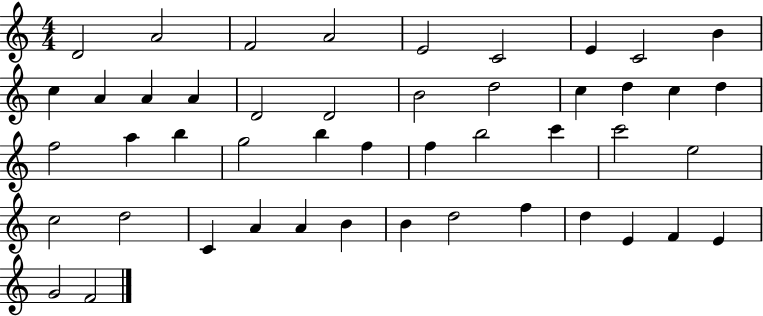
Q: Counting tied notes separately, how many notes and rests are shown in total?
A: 47